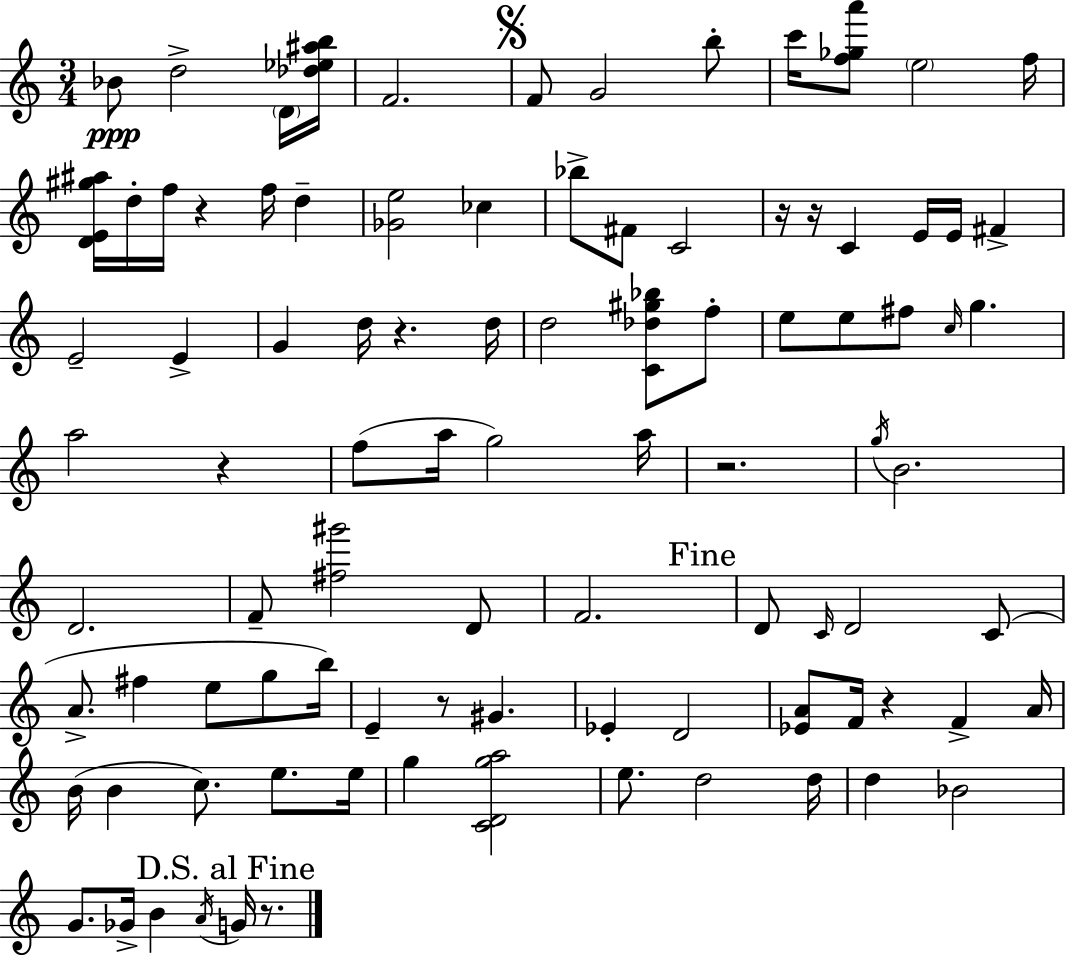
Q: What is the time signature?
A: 3/4